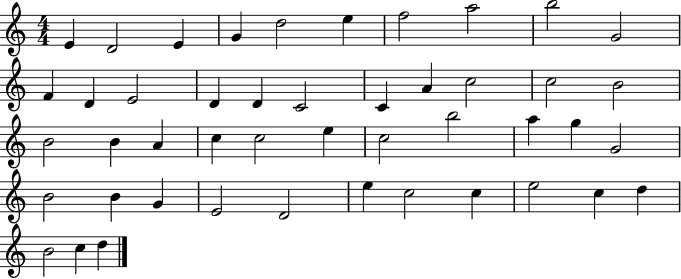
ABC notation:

X:1
T:
M:4/4
L:1/8
K:C
E2 D4 E2 | G2 d4 e2 | f4 a4 | b4 G4 |
F2 D2 E4 | D2 D2 C4 | C2 A2 c4 | c4 B4 |
B4 B2 A2 | c2 c4 e2 | c4 b4 | a2 g2 G4 |
B4 B2 G2 | E4 D4 | e2 c4 c2 | e4 c2 d2 |
B4 c2 d2 |]